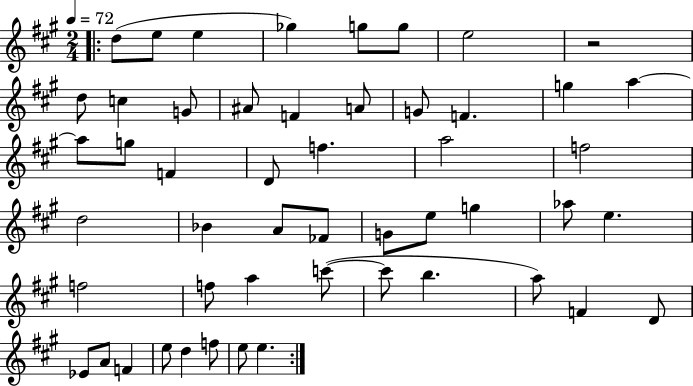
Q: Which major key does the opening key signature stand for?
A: A major